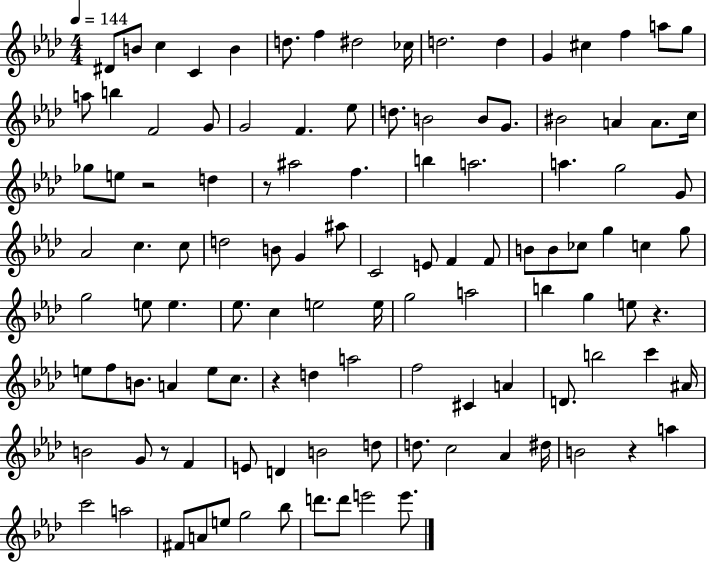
{
  \clef treble
  \numericTimeSignature
  \time 4/4
  \key aes \major
  \tempo 4 = 144
  dis'8 b'8 c''4 c'4 b'4 | d''8. f''4 dis''2 ces''16 | d''2. d''4 | g'4 cis''4 f''4 a''8 g''8 | \break a''8 b''4 f'2 g'8 | g'2 f'4. ees''8 | d''8. b'2 b'8 g'8. | bis'2 a'4 a'8. c''16 | \break ges''8 e''8 r2 d''4 | r8 ais''2 f''4. | b''4 a''2. | a''4. g''2 g'8 | \break aes'2 c''4. c''8 | d''2 b'8 g'4 ais''8 | c'2 e'8 f'4 f'8 | b'8 b'8 ces''8 g''4 c''4 g''8 | \break g''2 e''8 e''4. | ees''8. c''4 e''2 e''16 | g''2 a''2 | b''4 g''4 e''8 r4. | \break e''8 f''8 b'8. a'4 e''8 c''8. | r4 d''4 a''2 | f''2 cis'4 a'4 | d'8. b''2 c'''4 ais'16 | \break b'2 g'8 r8 f'4 | e'8 d'4 b'2 d''8 | d''8. c''2 aes'4 dis''16 | b'2 r4 a''4 | \break c'''2 a''2 | fis'8 a'8 e''8 g''2 bes''8 | d'''8. d'''8 e'''2 e'''8. | \bar "|."
}